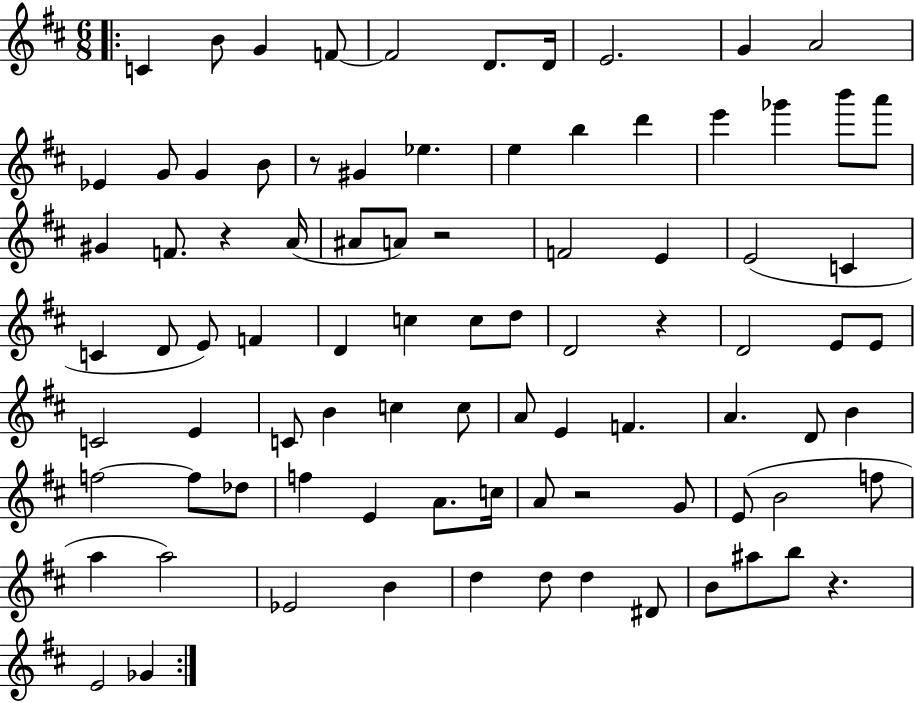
{
  \clef treble
  \numericTimeSignature
  \time 6/8
  \key d \major
  \repeat volta 2 { \bar ".|:" c'4 b'8 g'4 f'8~ | f'2 d'8. d'16 | e'2. | g'4 a'2 | \break ees'4 g'8 g'4 b'8 | r8 gis'4 ees''4. | e''4 b''4 d'''4 | e'''4 ges'''4 b'''8 a'''8 | \break gis'4 f'8. r4 a'16( | ais'8 a'8) r2 | f'2 e'4 | e'2( c'4 | \break c'4 d'8 e'8) f'4 | d'4 c''4 c''8 d''8 | d'2 r4 | d'2 e'8 e'8 | \break c'2 e'4 | c'8 b'4 c''4 c''8 | a'8 e'4 f'4. | a'4. d'8 b'4 | \break f''2~ f''8 des''8 | f''4 e'4 a'8. c''16 | a'8 r2 g'8 | e'8( b'2 f''8 | \break a''4 a''2) | ees'2 b'4 | d''4 d''8 d''4 dis'8 | b'8 ais''8 b''8 r4. | \break e'2 ges'4 | }
}